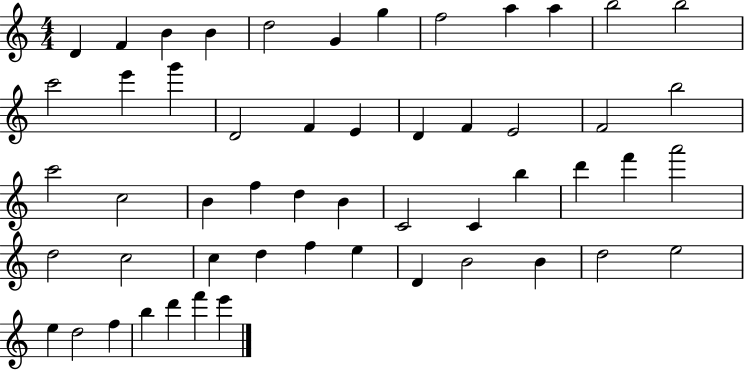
D4/q F4/q B4/q B4/q D5/h G4/q G5/q F5/h A5/q A5/q B5/h B5/h C6/h E6/q G6/q D4/h F4/q E4/q D4/q F4/q E4/h F4/h B5/h C6/h C5/h B4/q F5/q D5/q B4/q C4/h C4/q B5/q D6/q F6/q A6/h D5/h C5/h C5/q D5/q F5/q E5/q D4/q B4/h B4/q D5/h E5/h E5/q D5/h F5/q B5/q D6/q F6/q E6/q